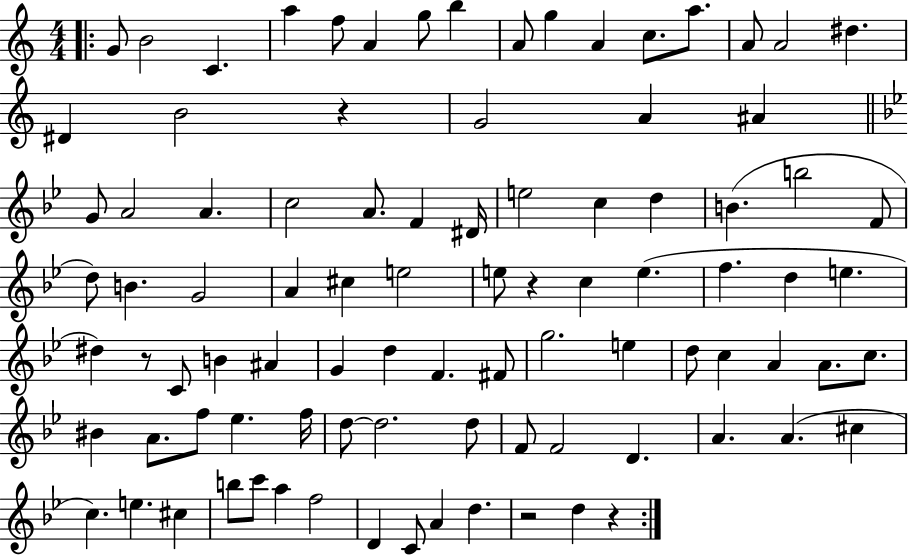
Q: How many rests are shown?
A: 5